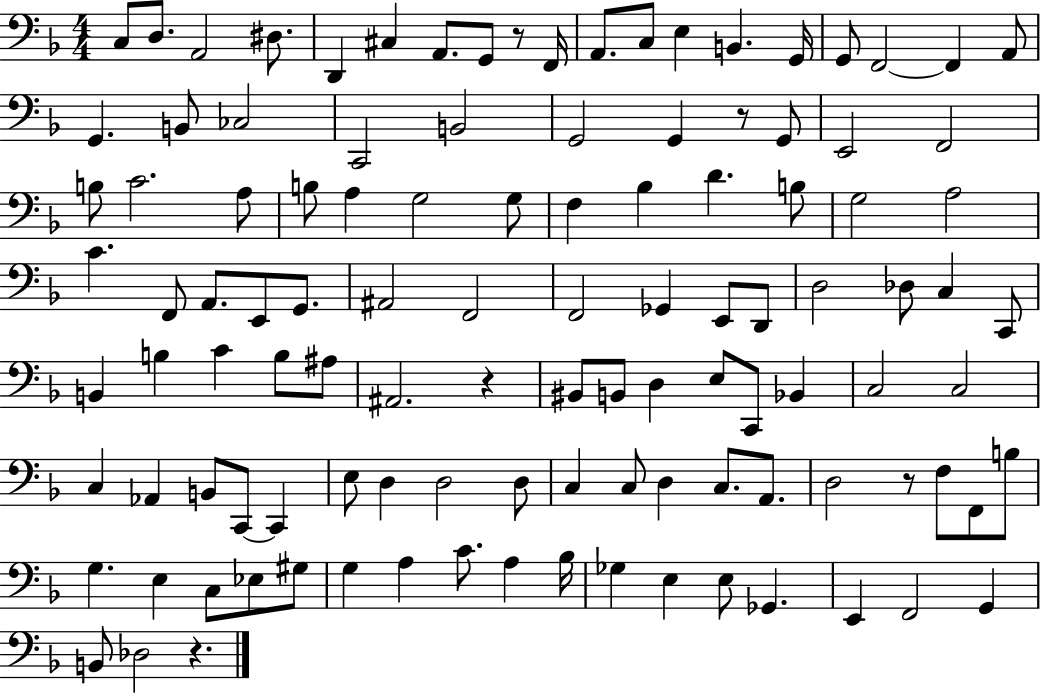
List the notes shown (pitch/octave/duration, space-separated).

C3/e D3/e. A2/h D#3/e. D2/q C#3/q A2/e. G2/e R/e F2/s A2/e. C3/e E3/q B2/q. G2/s G2/e F2/h F2/q A2/e G2/q. B2/e Cb3/h C2/h B2/h G2/h G2/q R/e G2/e E2/h F2/h B3/e C4/h. A3/e B3/e A3/q G3/h G3/e F3/q Bb3/q D4/q. B3/e G3/h A3/h C4/q. F2/e A2/e. E2/e G2/e. A#2/h F2/h F2/h Gb2/q E2/e D2/e D3/h Db3/e C3/q C2/e B2/q B3/q C4/q B3/e A#3/e A#2/h. R/q B#2/e B2/e D3/q E3/e C2/e Bb2/q C3/h C3/h C3/q Ab2/q B2/e C2/e C2/q E3/e D3/q D3/h D3/e C3/q C3/e D3/q C3/e. A2/e. D3/h R/e F3/e F2/e B3/e G3/q. E3/q C3/e Eb3/e G#3/e G3/q A3/q C4/e. A3/q Bb3/s Gb3/q E3/q E3/e Gb2/q. E2/q F2/h G2/q B2/e Db3/h R/q.